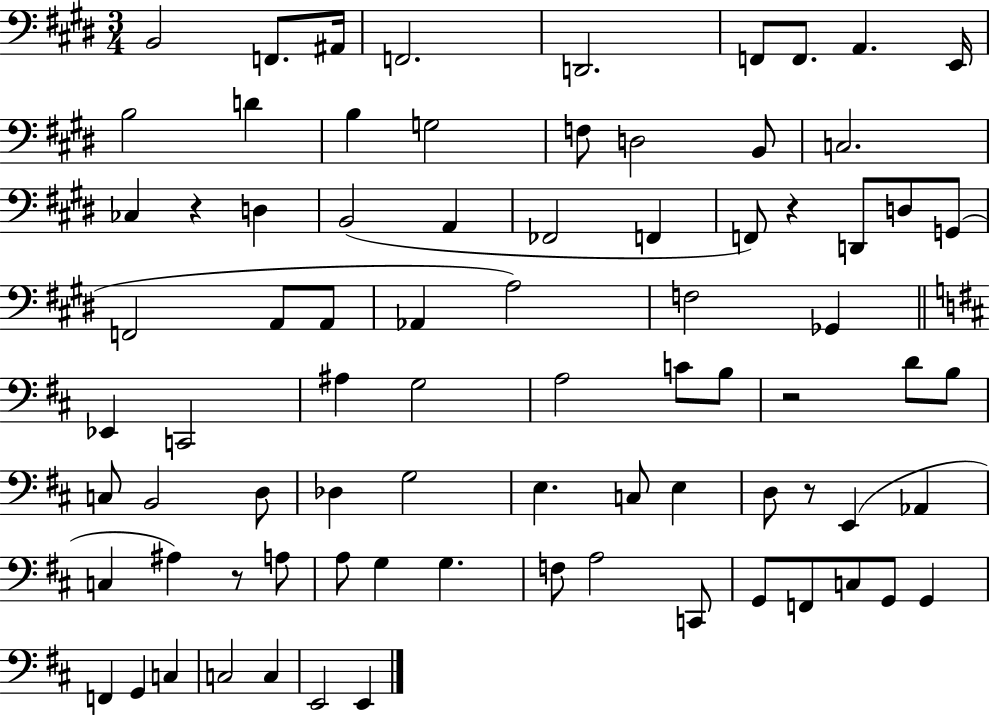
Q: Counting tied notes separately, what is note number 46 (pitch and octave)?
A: D3